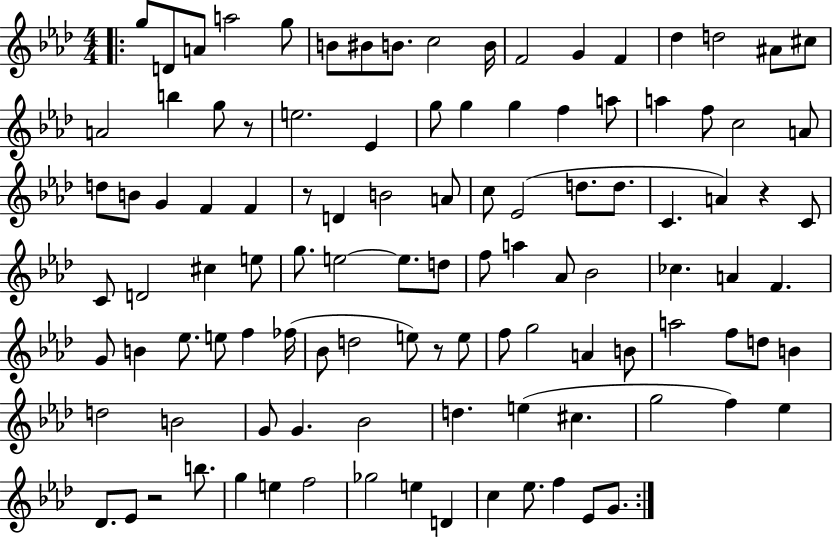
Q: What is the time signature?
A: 4/4